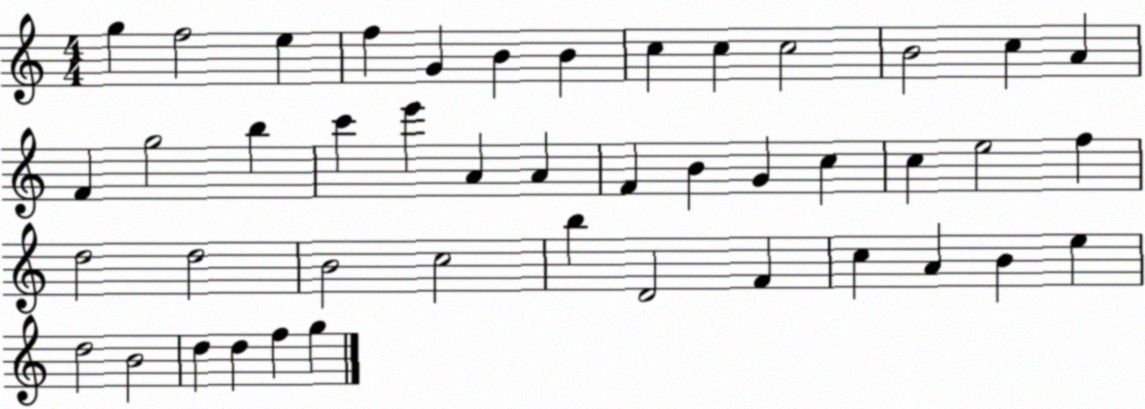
X:1
T:
M:4/4
L:1/8
K:C
g2 f4 e2 | f2 G2 B2 B2 | c2 c2 c4 | B4 c2 A2 |
F2 g4 b2 | c'2 e'2 A2 A2 | F2 B2 G2 c2 | c2 e4 f2 |
d4 d4 | B4 c4 | b2 D4 F2 | c2 A2 B2 e2 |
d4 B4 | d2 d2 f2 g2 |]